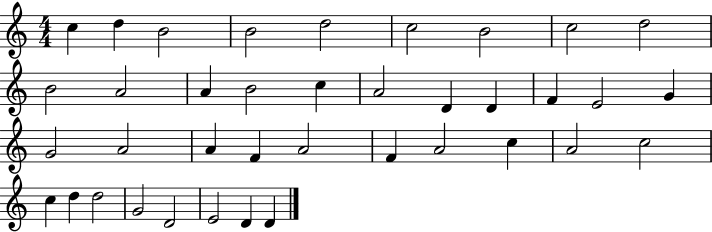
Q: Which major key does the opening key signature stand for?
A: C major